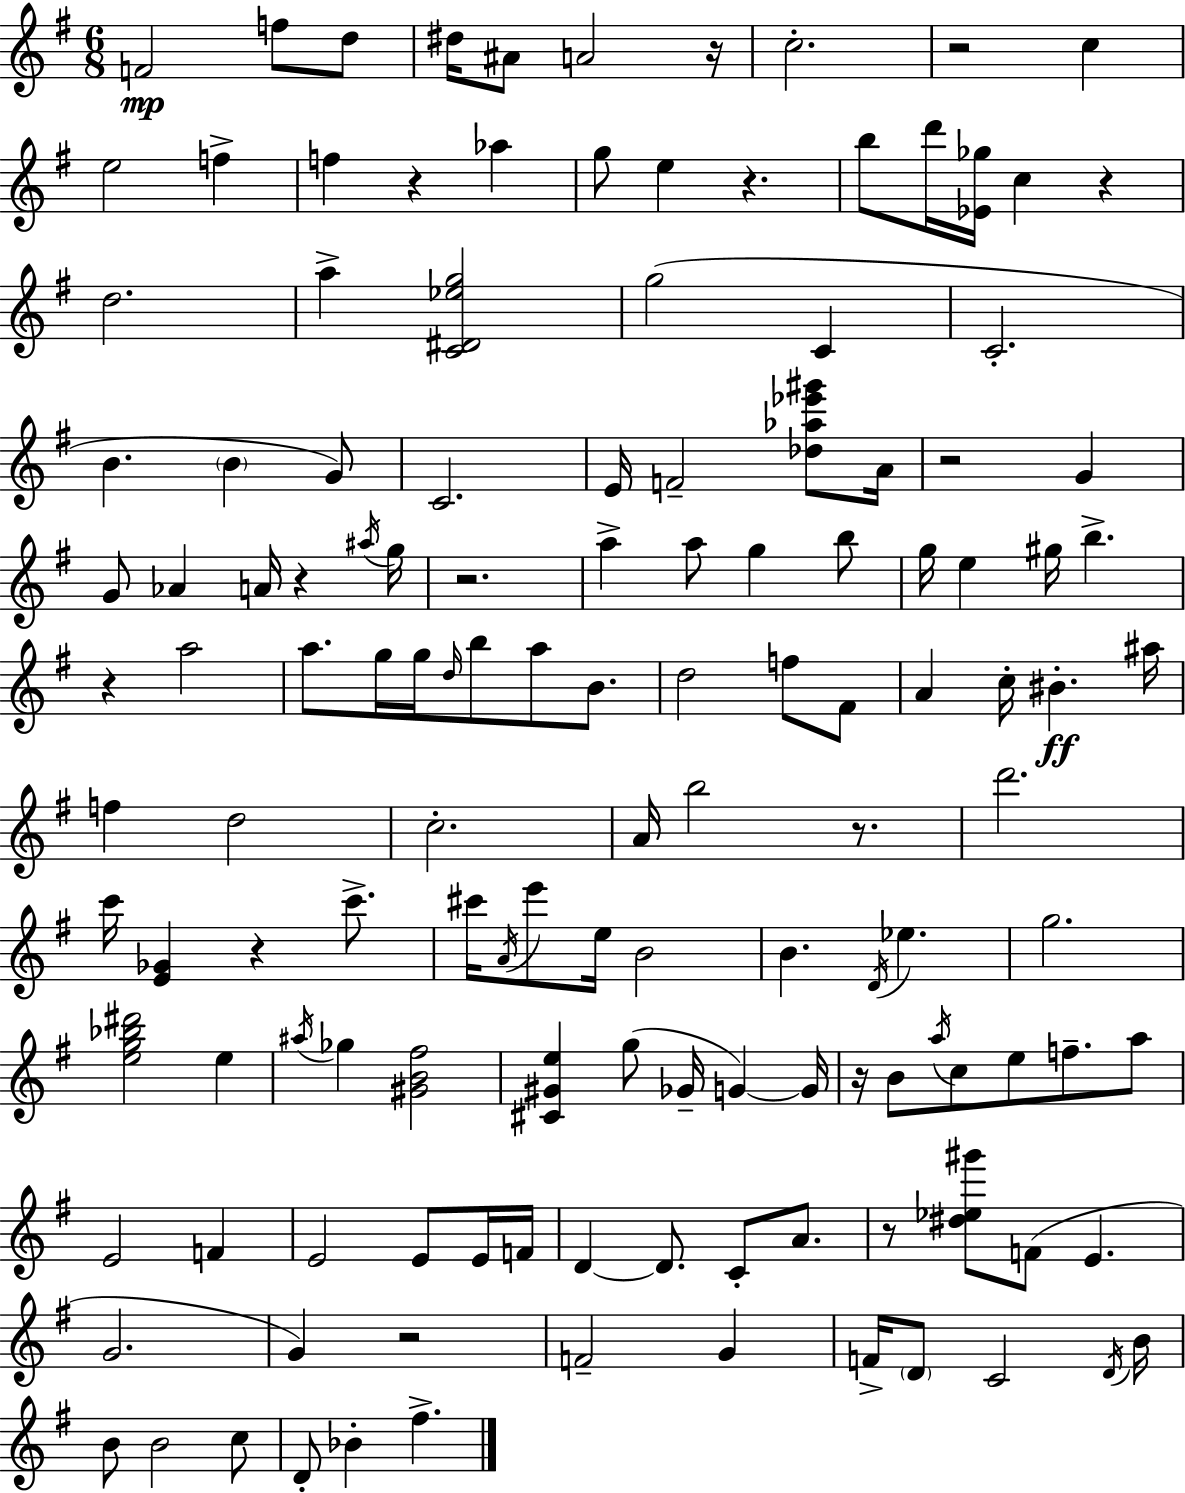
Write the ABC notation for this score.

X:1
T:
M:6/8
L:1/8
K:G
!mp!=F4 =f d | ^d/2 ^A =A4 z/2 | .c6 | z4 c2 |
e4 !accent!=f2 | =f2 z2 _a2 | g e2 z3 | b d'/2 [_E_g]/2 c2 z2 |
d6 | !accent!a2 [C^D_eg]4 | (g4 C2 | .C6 |
B3 B2 G) | C6 | E/2 !tenuto!=F4 [_d_a_e'^g'] =A/2 | z4 G2 |
G _A2 =A/2 z2 {/^a/2} g/2 | z6 | !accent!a2 a g2 b | g/2 e2 ^g/2 !accent!b3 |
z2 a4 | a3/2 g/2 g/2 {d/2} b a B3/2 | d4 =f ^F | A2 .c/2 !ff!.^B3 ^a/2 |
=f2 d4 | .c6 | A/2 b4 z3/2 | d'6 |
c'/2 [E_G]2 z2 !accent!c'3/2 | ^c'/2 {/A/2} e' e/2 B4 | B3 {/D/2} _e3 | g6 |
[eg_b^d']4 e2 | {/^a/2} _g2 [^GBf]4 | [^C^Ge]2 (=g !tenuto!_G/2 =G2-) =G/2 | z/2 B {/a/2} c e !tenuto!=f3/2 a |
E4 =F2 | E4 E E/2 =F/2 | D2- D3/2 .C A3/2 | z [^d_e^g'] (=F =E3 |
G6 | G2) z4 | !tenuto!=F4 G2 | !accent!=F/2 D C4 {/D/2} B/2 |
B B4 c | .D ._B2 !accent!f3 |]